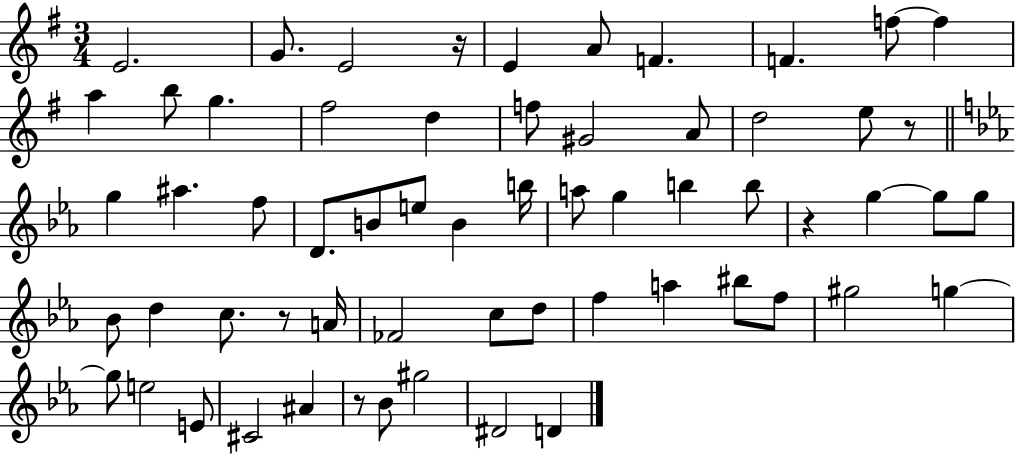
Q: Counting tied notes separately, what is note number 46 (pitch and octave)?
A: G#5